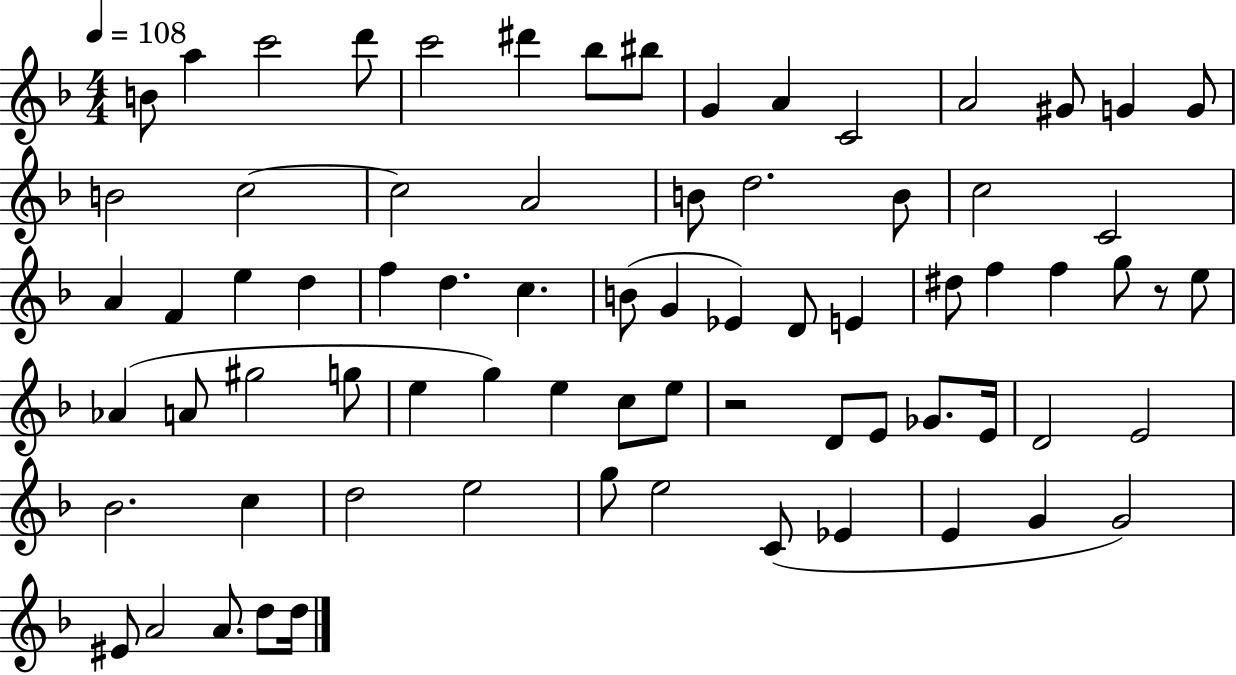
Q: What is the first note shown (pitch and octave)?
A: B4